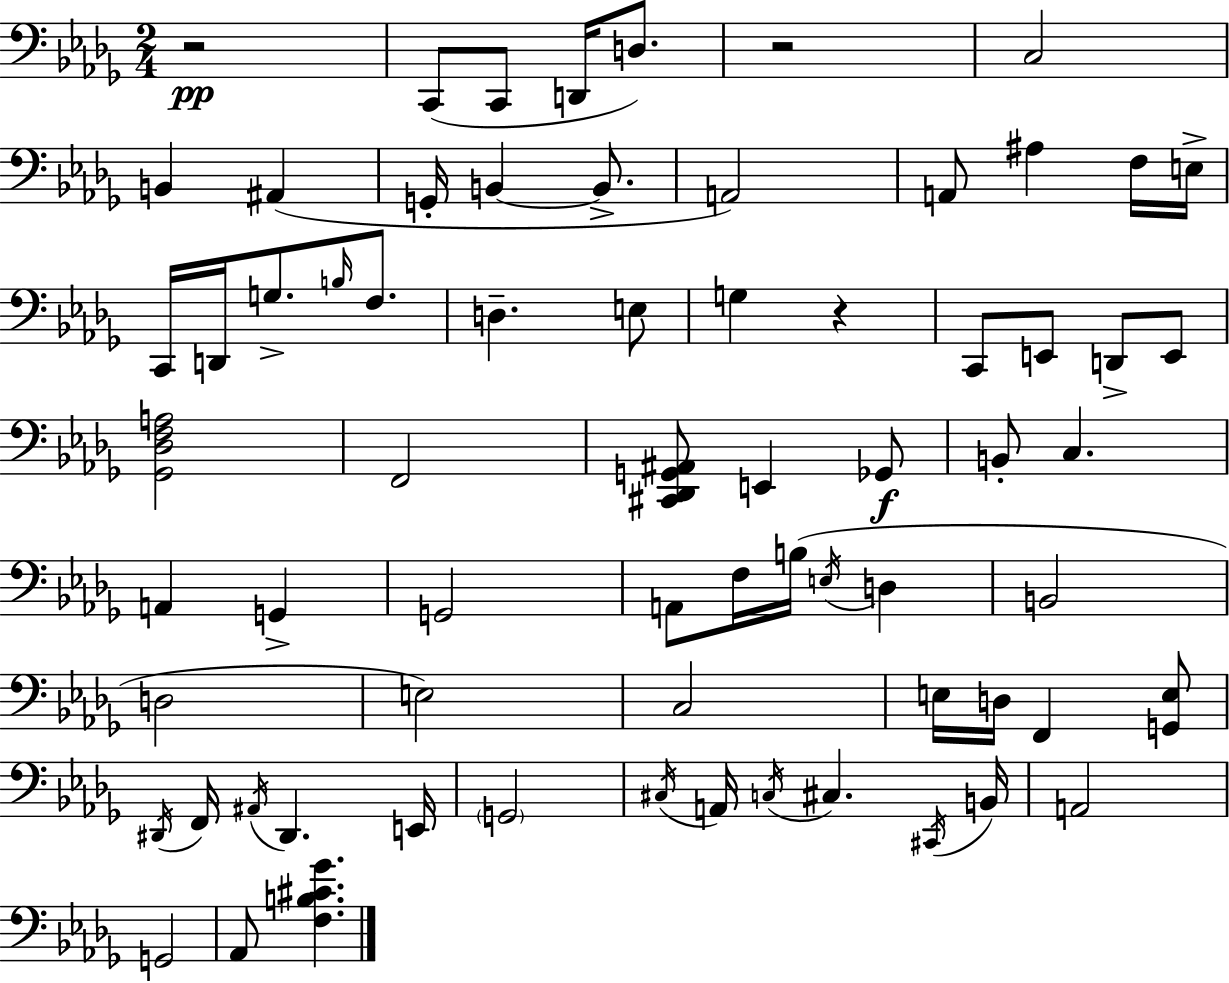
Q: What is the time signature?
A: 2/4